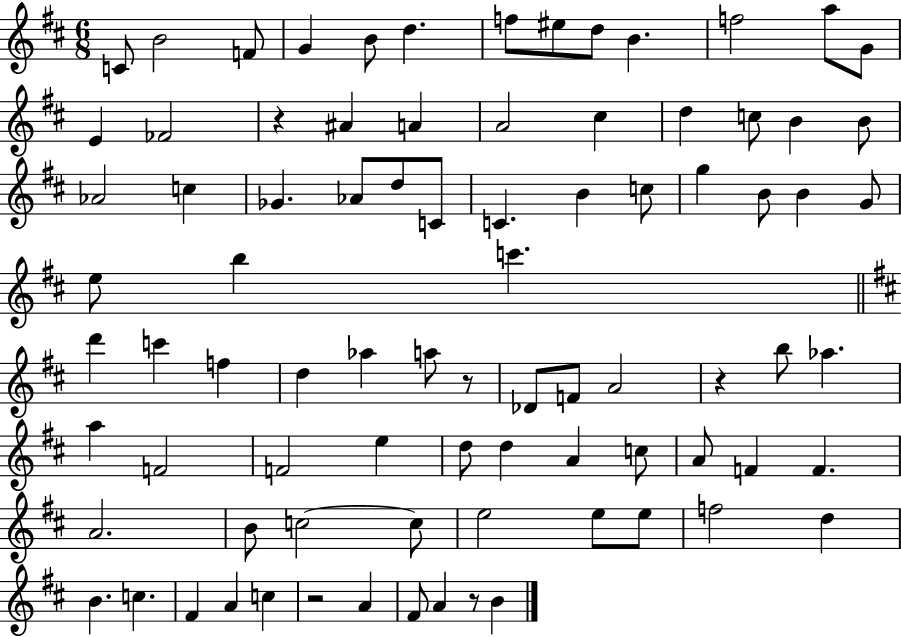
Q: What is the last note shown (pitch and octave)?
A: B4